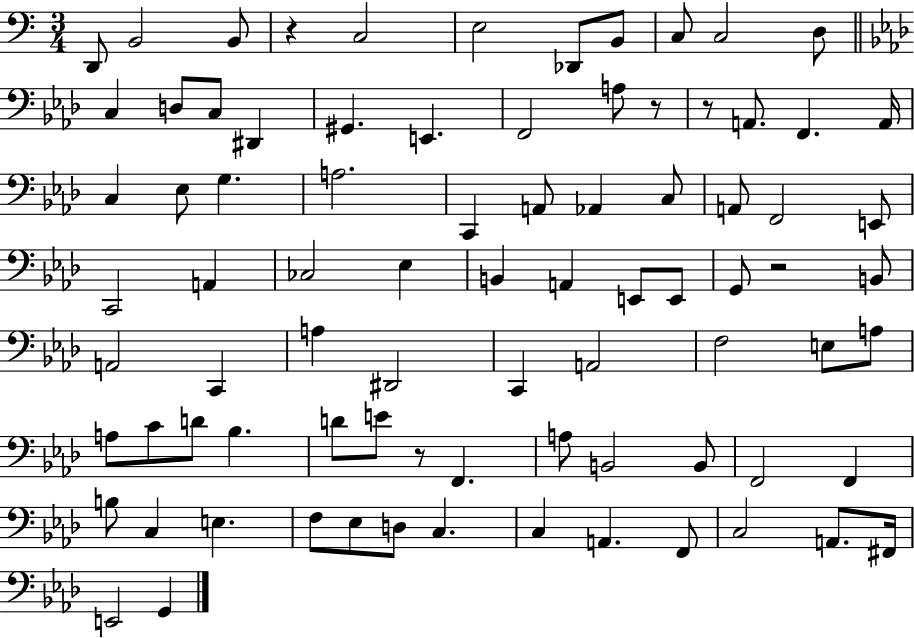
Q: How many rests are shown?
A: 5